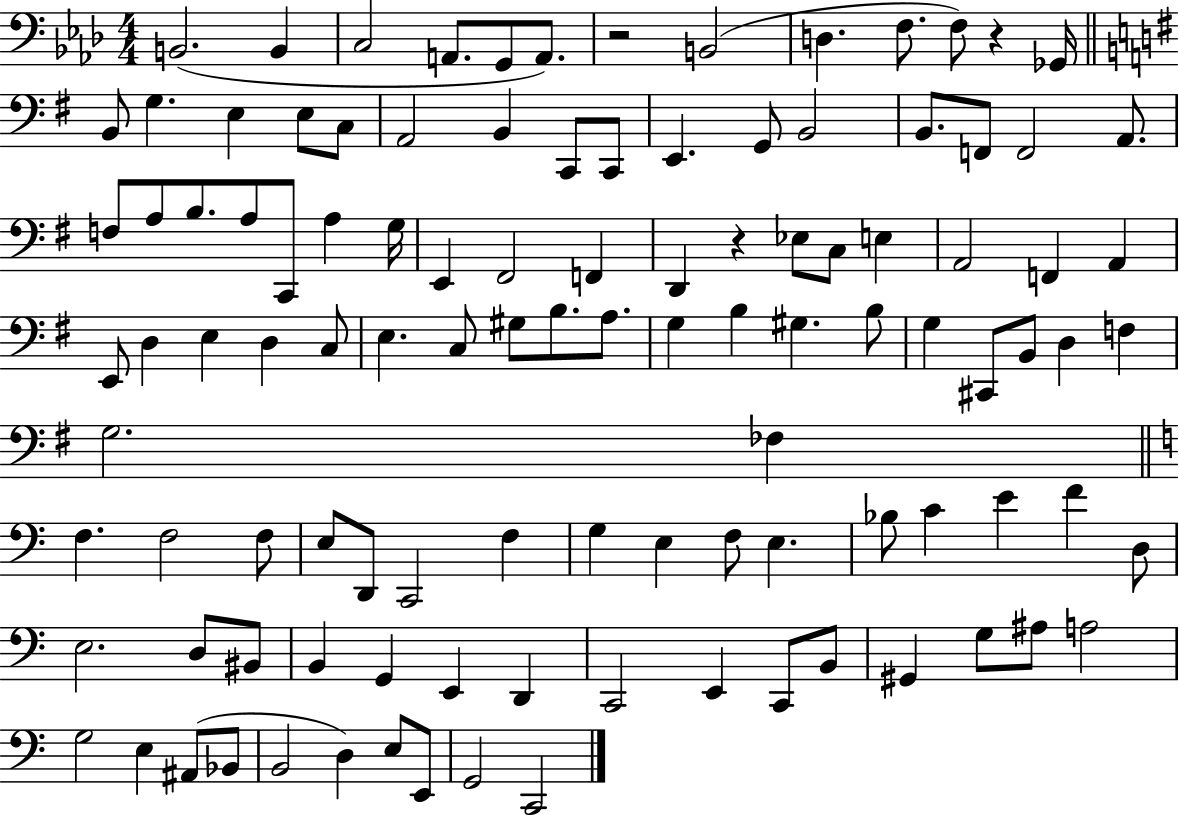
{
  \clef bass
  \numericTimeSignature
  \time 4/4
  \key aes \major
  b,2.( b,4 | c2 a,8. g,8 a,8.) | r2 b,2( | d4. f8. f8) r4 ges,16 | \break \bar "||" \break \key e \minor b,8 g4. e4 e8 c8 | a,2 b,4 c,8 c,8 | e,4. g,8 b,2 | b,8. f,8 f,2 a,8. | \break f8 a8 b8. a8 c,8 a4 g16 | e,4 fis,2 f,4 | d,4 r4 ees8 c8 e4 | a,2 f,4 a,4 | \break e,8 d4 e4 d4 c8 | e4. c8 gis8 b8. a8. | g4 b4 gis4. b8 | g4 cis,8 b,8 d4 f4 | \break g2. fes4 | \bar "||" \break \key a \minor f4. f2 f8 | e8 d,8 c,2 f4 | g4 e4 f8 e4. | bes8 c'4 e'4 f'4 d8 | \break e2. d8 bis,8 | b,4 g,4 e,4 d,4 | c,2 e,4 c,8 b,8 | gis,4 g8 ais8 a2 | \break g2 e4 ais,8( bes,8 | b,2 d4) e8 e,8 | g,2 c,2 | \bar "|."
}